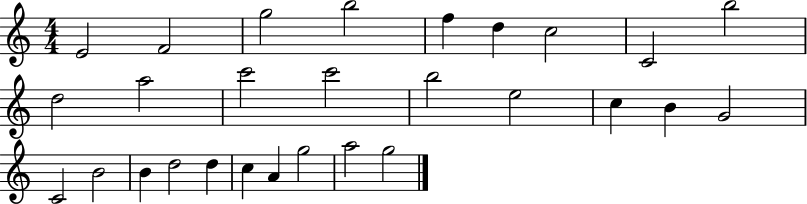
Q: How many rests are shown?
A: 0